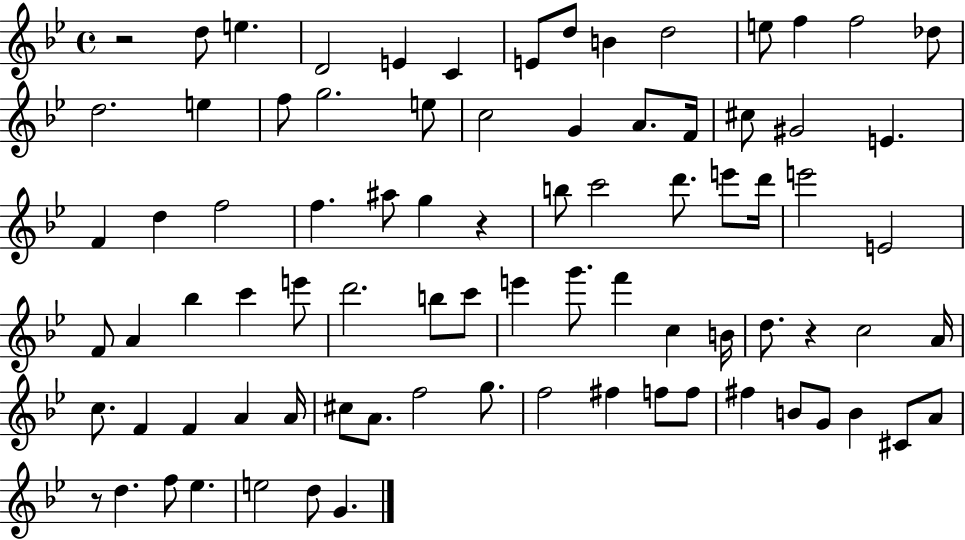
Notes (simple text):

R/h D5/e E5/q. D4/h E4/q C4/q E4/e D5/e B4/q D5/h E5/e F5/q F5/h Db5/e D5/h. E5/q F5/e G5/h. E5/e C5/h G4/q A4/e. F4/s C#5/e G#4/h E4/q. F4/q D5/q F5/h F5/q. A#5/e G5/q R/q B5/e C6/h D6/e. E6/e D6/s E6/h E4/h F4/e A4/q Bb5/q C6/q E6/e D6/h. B5/e C6/e E6/q G6/e. F6/q C5/q B4/s D5/e. R/q C5/h A4/s C5/e. F4/q F4/q A4/q A4/s C#5/e A4/e. F5/h G5/e. F5/h F#5/q F5/e F5/e F#5/q B4/e G4/e B4/q C#4/e A4/e R/e D5/q. F5/e Eb5/q. E5/h D5/e G4/q.